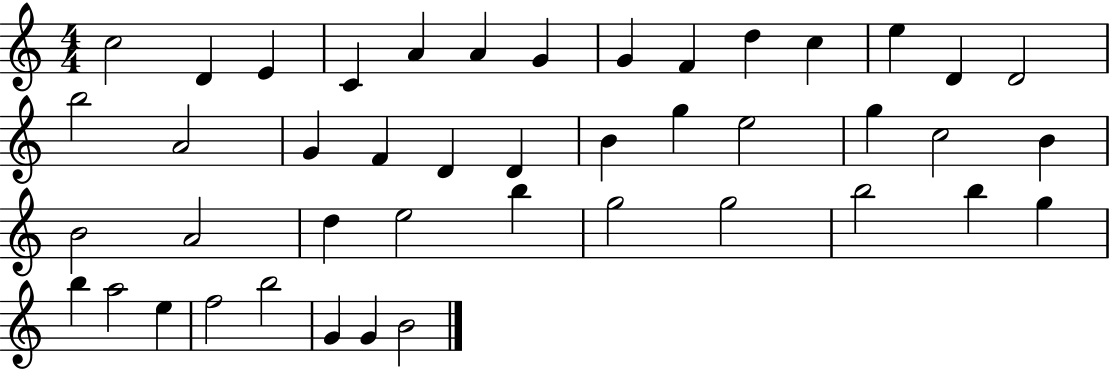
C5/h D4/q E4/q C4/q A4/q A4/q G4/q G4/q F4/q D5/q C5/q E5/q D4/q D4/h B5/h A4/h G4/q F4/q D4/q D4/q B4/q G5/q E5/h G5/q C5/h B4/q B4/h A4/h D5/q E5/h B5/q G5/h G5/h B5/h B5/q G5/q B5/q A5/h E5/q F5/h B5/h G4/q G4/q B4/h